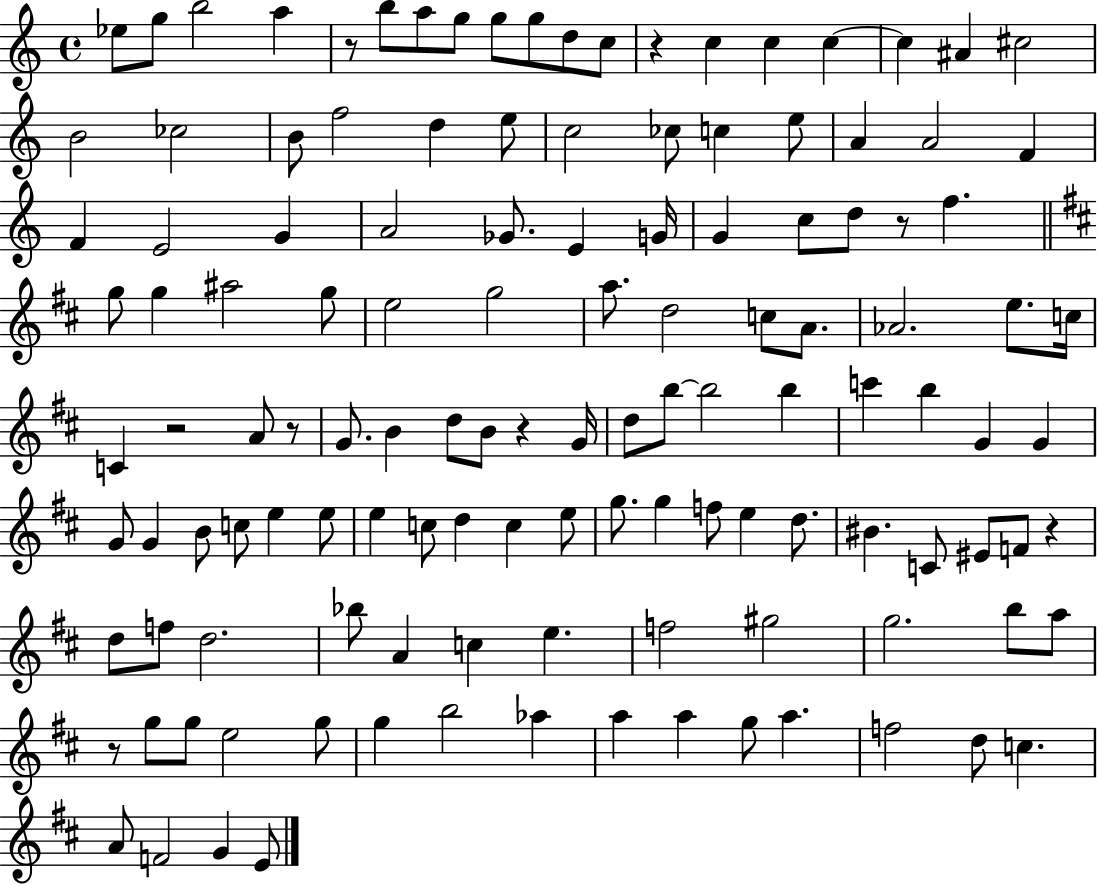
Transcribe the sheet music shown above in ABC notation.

X:1
T:
M:C
L:1/8
K:C
_e g b4 a2 | z b a g g g d c | z2 c2 c2 c2- | c2 ^A2 ^c4 |
B4 _c4 | B f4 d2 e | c4 _c =c2 e | A2 A4 F2 |
F2 E4 G2 | A4 _G3/2 E2 =G/2 | G2 c d z f3 ||
K:D
g g2 ^a4 g | e4 g4 | a3/2 d4 =c A3/2 | _A6 e3/2 =c/2 |
=C2 z4 A z | G3/2 B2 d B z2 G/2 | d b- b4 b2 | =c'2 b2 G2 G2 |
G G2 B =c e2 e | e2 =c d2 =c2 e | g3/2 g2 =f e2 d3/2 | ^B3 =C ^E =F z2 |
d =f d6 | _b A2 =c2 e3 | =f4 ^g4 | g6 b a |
z g g e4 g | g2 b4 _a2 | a2 a2 g a3 | =f4 d =c3 |
A =F4 G2 E |]